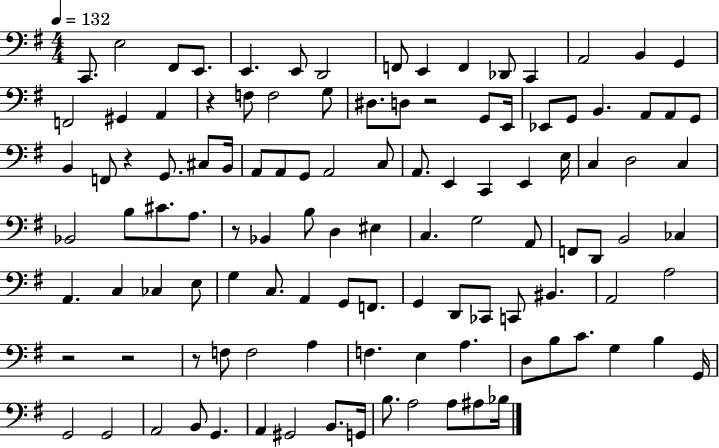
{
  \clef bass
  \numericTimeSignature
  \time 4/4
  \key g \major
  \tempo 4 = 132
  c,8. e2 fis,8 e,8. | e,4. e,8 d,2 | f,8 e,4 f,4 des,8 c,4 | a,2 b,4 g,4 | \break f,2 gis,4 a,4 | r4 f8 f2 g8 | dis8. d8 r2 g,8 e,16 | ees,8 g,8 b,4. a,8 a,8 g,8 | \break b,4 f,8 r4 g,8. cis8 b,16 | a,8 a,8 g,8 a,2 c8 | a,8. e,4 c,4 e,4 e16 | c4 d2 c4 | \break bes,2 b8 cis'8. a8. | r8 bes,4 b8 d4 eis4 | c4. g2 a,8 | f,8 d,8 b,2 ces4 | \break a,4. c4 ces4 e8 | g4 c8. a,4 g,8 f,8. | g,4 d,8 ces,8 c,8 bis,4. | a,2 a2 | \break r2 r2 | r8 f8 f2 a4 | f4. e4 a4. | d8 b8 c'8. g4 b4 g,16 | \break g,2 g,2 | a,2 b,8 g,4. | a,4 gis,2 b,8. g,16 | b8. a2 a8 ais8 bes16 | \break \bar "|."
}